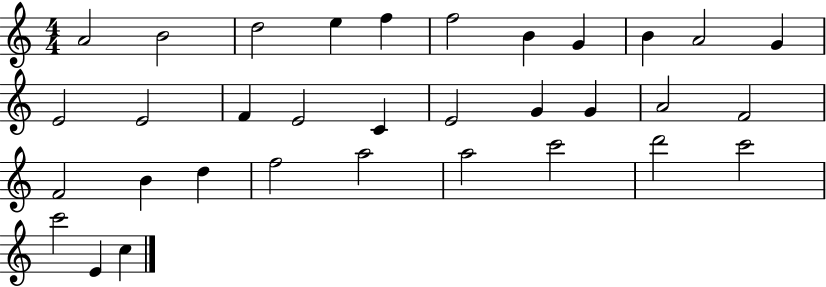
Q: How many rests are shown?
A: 0